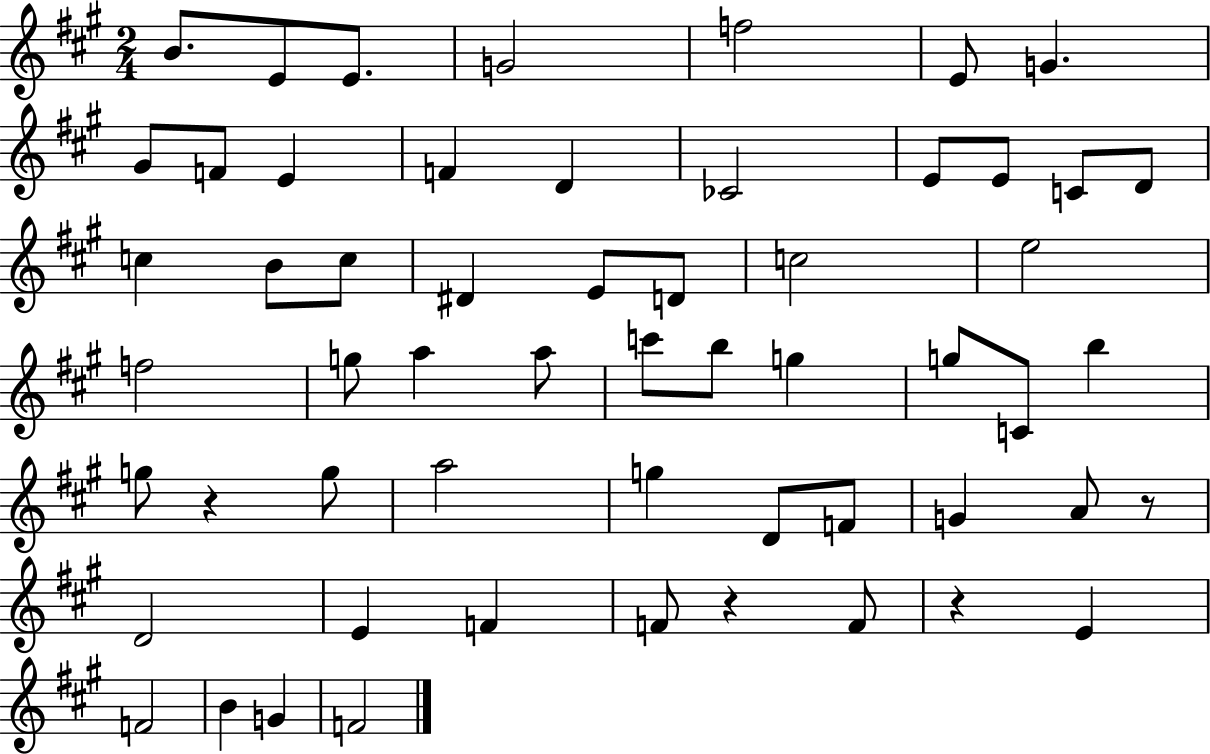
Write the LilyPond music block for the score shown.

{
  \clef treble
  \numericTimeSignature
  \time 2/4
  \key a \major
  b'8. e'8 e'8. | g'2 | f''2 | e'8 g'4. | \break gis'8 f'8 e'4 | f'4 d'4 | ces'2 | e'8 e'8 c'8 d'8 | \break c''4 b'8 c''8 | dis'4 e'8 d'8 | c''2 | e''2 | \break f''2 | g''8 a''4 a''8 | c'''8 b''8 g''4 | g''8 c'8 b''4 | \break g''8 r4 g''8 | a''2 | g''4 d'8 f'8 | g'4 a'8 r8 | \break d'2 | e'4 f'4 | f'8 r4 f'8 | r4 e'4 | \break f'2 | b'4 g'4 | f'2 | \bar "|."
}